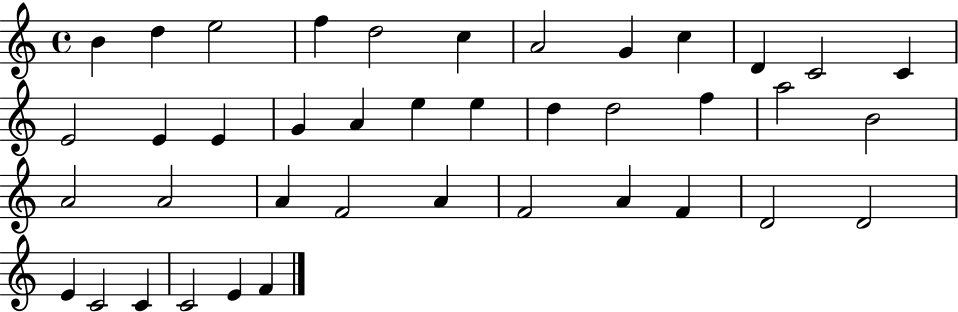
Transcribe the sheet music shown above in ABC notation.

X:1
T:
M:C
L:1/8
K:C
B2 d2 e4 | f2 d4 c2 | A4 G2 c2 | D2 C4 C2 |
E4 E2 E2 | G2 A2 e2 e2 | d2 d4 f2 | a4 B4 |
A4 A4 | A2 F4 A2 | F4 A2 F2 | D4 D4 |
E2 C4 C2 | C4 E2 F2 |]